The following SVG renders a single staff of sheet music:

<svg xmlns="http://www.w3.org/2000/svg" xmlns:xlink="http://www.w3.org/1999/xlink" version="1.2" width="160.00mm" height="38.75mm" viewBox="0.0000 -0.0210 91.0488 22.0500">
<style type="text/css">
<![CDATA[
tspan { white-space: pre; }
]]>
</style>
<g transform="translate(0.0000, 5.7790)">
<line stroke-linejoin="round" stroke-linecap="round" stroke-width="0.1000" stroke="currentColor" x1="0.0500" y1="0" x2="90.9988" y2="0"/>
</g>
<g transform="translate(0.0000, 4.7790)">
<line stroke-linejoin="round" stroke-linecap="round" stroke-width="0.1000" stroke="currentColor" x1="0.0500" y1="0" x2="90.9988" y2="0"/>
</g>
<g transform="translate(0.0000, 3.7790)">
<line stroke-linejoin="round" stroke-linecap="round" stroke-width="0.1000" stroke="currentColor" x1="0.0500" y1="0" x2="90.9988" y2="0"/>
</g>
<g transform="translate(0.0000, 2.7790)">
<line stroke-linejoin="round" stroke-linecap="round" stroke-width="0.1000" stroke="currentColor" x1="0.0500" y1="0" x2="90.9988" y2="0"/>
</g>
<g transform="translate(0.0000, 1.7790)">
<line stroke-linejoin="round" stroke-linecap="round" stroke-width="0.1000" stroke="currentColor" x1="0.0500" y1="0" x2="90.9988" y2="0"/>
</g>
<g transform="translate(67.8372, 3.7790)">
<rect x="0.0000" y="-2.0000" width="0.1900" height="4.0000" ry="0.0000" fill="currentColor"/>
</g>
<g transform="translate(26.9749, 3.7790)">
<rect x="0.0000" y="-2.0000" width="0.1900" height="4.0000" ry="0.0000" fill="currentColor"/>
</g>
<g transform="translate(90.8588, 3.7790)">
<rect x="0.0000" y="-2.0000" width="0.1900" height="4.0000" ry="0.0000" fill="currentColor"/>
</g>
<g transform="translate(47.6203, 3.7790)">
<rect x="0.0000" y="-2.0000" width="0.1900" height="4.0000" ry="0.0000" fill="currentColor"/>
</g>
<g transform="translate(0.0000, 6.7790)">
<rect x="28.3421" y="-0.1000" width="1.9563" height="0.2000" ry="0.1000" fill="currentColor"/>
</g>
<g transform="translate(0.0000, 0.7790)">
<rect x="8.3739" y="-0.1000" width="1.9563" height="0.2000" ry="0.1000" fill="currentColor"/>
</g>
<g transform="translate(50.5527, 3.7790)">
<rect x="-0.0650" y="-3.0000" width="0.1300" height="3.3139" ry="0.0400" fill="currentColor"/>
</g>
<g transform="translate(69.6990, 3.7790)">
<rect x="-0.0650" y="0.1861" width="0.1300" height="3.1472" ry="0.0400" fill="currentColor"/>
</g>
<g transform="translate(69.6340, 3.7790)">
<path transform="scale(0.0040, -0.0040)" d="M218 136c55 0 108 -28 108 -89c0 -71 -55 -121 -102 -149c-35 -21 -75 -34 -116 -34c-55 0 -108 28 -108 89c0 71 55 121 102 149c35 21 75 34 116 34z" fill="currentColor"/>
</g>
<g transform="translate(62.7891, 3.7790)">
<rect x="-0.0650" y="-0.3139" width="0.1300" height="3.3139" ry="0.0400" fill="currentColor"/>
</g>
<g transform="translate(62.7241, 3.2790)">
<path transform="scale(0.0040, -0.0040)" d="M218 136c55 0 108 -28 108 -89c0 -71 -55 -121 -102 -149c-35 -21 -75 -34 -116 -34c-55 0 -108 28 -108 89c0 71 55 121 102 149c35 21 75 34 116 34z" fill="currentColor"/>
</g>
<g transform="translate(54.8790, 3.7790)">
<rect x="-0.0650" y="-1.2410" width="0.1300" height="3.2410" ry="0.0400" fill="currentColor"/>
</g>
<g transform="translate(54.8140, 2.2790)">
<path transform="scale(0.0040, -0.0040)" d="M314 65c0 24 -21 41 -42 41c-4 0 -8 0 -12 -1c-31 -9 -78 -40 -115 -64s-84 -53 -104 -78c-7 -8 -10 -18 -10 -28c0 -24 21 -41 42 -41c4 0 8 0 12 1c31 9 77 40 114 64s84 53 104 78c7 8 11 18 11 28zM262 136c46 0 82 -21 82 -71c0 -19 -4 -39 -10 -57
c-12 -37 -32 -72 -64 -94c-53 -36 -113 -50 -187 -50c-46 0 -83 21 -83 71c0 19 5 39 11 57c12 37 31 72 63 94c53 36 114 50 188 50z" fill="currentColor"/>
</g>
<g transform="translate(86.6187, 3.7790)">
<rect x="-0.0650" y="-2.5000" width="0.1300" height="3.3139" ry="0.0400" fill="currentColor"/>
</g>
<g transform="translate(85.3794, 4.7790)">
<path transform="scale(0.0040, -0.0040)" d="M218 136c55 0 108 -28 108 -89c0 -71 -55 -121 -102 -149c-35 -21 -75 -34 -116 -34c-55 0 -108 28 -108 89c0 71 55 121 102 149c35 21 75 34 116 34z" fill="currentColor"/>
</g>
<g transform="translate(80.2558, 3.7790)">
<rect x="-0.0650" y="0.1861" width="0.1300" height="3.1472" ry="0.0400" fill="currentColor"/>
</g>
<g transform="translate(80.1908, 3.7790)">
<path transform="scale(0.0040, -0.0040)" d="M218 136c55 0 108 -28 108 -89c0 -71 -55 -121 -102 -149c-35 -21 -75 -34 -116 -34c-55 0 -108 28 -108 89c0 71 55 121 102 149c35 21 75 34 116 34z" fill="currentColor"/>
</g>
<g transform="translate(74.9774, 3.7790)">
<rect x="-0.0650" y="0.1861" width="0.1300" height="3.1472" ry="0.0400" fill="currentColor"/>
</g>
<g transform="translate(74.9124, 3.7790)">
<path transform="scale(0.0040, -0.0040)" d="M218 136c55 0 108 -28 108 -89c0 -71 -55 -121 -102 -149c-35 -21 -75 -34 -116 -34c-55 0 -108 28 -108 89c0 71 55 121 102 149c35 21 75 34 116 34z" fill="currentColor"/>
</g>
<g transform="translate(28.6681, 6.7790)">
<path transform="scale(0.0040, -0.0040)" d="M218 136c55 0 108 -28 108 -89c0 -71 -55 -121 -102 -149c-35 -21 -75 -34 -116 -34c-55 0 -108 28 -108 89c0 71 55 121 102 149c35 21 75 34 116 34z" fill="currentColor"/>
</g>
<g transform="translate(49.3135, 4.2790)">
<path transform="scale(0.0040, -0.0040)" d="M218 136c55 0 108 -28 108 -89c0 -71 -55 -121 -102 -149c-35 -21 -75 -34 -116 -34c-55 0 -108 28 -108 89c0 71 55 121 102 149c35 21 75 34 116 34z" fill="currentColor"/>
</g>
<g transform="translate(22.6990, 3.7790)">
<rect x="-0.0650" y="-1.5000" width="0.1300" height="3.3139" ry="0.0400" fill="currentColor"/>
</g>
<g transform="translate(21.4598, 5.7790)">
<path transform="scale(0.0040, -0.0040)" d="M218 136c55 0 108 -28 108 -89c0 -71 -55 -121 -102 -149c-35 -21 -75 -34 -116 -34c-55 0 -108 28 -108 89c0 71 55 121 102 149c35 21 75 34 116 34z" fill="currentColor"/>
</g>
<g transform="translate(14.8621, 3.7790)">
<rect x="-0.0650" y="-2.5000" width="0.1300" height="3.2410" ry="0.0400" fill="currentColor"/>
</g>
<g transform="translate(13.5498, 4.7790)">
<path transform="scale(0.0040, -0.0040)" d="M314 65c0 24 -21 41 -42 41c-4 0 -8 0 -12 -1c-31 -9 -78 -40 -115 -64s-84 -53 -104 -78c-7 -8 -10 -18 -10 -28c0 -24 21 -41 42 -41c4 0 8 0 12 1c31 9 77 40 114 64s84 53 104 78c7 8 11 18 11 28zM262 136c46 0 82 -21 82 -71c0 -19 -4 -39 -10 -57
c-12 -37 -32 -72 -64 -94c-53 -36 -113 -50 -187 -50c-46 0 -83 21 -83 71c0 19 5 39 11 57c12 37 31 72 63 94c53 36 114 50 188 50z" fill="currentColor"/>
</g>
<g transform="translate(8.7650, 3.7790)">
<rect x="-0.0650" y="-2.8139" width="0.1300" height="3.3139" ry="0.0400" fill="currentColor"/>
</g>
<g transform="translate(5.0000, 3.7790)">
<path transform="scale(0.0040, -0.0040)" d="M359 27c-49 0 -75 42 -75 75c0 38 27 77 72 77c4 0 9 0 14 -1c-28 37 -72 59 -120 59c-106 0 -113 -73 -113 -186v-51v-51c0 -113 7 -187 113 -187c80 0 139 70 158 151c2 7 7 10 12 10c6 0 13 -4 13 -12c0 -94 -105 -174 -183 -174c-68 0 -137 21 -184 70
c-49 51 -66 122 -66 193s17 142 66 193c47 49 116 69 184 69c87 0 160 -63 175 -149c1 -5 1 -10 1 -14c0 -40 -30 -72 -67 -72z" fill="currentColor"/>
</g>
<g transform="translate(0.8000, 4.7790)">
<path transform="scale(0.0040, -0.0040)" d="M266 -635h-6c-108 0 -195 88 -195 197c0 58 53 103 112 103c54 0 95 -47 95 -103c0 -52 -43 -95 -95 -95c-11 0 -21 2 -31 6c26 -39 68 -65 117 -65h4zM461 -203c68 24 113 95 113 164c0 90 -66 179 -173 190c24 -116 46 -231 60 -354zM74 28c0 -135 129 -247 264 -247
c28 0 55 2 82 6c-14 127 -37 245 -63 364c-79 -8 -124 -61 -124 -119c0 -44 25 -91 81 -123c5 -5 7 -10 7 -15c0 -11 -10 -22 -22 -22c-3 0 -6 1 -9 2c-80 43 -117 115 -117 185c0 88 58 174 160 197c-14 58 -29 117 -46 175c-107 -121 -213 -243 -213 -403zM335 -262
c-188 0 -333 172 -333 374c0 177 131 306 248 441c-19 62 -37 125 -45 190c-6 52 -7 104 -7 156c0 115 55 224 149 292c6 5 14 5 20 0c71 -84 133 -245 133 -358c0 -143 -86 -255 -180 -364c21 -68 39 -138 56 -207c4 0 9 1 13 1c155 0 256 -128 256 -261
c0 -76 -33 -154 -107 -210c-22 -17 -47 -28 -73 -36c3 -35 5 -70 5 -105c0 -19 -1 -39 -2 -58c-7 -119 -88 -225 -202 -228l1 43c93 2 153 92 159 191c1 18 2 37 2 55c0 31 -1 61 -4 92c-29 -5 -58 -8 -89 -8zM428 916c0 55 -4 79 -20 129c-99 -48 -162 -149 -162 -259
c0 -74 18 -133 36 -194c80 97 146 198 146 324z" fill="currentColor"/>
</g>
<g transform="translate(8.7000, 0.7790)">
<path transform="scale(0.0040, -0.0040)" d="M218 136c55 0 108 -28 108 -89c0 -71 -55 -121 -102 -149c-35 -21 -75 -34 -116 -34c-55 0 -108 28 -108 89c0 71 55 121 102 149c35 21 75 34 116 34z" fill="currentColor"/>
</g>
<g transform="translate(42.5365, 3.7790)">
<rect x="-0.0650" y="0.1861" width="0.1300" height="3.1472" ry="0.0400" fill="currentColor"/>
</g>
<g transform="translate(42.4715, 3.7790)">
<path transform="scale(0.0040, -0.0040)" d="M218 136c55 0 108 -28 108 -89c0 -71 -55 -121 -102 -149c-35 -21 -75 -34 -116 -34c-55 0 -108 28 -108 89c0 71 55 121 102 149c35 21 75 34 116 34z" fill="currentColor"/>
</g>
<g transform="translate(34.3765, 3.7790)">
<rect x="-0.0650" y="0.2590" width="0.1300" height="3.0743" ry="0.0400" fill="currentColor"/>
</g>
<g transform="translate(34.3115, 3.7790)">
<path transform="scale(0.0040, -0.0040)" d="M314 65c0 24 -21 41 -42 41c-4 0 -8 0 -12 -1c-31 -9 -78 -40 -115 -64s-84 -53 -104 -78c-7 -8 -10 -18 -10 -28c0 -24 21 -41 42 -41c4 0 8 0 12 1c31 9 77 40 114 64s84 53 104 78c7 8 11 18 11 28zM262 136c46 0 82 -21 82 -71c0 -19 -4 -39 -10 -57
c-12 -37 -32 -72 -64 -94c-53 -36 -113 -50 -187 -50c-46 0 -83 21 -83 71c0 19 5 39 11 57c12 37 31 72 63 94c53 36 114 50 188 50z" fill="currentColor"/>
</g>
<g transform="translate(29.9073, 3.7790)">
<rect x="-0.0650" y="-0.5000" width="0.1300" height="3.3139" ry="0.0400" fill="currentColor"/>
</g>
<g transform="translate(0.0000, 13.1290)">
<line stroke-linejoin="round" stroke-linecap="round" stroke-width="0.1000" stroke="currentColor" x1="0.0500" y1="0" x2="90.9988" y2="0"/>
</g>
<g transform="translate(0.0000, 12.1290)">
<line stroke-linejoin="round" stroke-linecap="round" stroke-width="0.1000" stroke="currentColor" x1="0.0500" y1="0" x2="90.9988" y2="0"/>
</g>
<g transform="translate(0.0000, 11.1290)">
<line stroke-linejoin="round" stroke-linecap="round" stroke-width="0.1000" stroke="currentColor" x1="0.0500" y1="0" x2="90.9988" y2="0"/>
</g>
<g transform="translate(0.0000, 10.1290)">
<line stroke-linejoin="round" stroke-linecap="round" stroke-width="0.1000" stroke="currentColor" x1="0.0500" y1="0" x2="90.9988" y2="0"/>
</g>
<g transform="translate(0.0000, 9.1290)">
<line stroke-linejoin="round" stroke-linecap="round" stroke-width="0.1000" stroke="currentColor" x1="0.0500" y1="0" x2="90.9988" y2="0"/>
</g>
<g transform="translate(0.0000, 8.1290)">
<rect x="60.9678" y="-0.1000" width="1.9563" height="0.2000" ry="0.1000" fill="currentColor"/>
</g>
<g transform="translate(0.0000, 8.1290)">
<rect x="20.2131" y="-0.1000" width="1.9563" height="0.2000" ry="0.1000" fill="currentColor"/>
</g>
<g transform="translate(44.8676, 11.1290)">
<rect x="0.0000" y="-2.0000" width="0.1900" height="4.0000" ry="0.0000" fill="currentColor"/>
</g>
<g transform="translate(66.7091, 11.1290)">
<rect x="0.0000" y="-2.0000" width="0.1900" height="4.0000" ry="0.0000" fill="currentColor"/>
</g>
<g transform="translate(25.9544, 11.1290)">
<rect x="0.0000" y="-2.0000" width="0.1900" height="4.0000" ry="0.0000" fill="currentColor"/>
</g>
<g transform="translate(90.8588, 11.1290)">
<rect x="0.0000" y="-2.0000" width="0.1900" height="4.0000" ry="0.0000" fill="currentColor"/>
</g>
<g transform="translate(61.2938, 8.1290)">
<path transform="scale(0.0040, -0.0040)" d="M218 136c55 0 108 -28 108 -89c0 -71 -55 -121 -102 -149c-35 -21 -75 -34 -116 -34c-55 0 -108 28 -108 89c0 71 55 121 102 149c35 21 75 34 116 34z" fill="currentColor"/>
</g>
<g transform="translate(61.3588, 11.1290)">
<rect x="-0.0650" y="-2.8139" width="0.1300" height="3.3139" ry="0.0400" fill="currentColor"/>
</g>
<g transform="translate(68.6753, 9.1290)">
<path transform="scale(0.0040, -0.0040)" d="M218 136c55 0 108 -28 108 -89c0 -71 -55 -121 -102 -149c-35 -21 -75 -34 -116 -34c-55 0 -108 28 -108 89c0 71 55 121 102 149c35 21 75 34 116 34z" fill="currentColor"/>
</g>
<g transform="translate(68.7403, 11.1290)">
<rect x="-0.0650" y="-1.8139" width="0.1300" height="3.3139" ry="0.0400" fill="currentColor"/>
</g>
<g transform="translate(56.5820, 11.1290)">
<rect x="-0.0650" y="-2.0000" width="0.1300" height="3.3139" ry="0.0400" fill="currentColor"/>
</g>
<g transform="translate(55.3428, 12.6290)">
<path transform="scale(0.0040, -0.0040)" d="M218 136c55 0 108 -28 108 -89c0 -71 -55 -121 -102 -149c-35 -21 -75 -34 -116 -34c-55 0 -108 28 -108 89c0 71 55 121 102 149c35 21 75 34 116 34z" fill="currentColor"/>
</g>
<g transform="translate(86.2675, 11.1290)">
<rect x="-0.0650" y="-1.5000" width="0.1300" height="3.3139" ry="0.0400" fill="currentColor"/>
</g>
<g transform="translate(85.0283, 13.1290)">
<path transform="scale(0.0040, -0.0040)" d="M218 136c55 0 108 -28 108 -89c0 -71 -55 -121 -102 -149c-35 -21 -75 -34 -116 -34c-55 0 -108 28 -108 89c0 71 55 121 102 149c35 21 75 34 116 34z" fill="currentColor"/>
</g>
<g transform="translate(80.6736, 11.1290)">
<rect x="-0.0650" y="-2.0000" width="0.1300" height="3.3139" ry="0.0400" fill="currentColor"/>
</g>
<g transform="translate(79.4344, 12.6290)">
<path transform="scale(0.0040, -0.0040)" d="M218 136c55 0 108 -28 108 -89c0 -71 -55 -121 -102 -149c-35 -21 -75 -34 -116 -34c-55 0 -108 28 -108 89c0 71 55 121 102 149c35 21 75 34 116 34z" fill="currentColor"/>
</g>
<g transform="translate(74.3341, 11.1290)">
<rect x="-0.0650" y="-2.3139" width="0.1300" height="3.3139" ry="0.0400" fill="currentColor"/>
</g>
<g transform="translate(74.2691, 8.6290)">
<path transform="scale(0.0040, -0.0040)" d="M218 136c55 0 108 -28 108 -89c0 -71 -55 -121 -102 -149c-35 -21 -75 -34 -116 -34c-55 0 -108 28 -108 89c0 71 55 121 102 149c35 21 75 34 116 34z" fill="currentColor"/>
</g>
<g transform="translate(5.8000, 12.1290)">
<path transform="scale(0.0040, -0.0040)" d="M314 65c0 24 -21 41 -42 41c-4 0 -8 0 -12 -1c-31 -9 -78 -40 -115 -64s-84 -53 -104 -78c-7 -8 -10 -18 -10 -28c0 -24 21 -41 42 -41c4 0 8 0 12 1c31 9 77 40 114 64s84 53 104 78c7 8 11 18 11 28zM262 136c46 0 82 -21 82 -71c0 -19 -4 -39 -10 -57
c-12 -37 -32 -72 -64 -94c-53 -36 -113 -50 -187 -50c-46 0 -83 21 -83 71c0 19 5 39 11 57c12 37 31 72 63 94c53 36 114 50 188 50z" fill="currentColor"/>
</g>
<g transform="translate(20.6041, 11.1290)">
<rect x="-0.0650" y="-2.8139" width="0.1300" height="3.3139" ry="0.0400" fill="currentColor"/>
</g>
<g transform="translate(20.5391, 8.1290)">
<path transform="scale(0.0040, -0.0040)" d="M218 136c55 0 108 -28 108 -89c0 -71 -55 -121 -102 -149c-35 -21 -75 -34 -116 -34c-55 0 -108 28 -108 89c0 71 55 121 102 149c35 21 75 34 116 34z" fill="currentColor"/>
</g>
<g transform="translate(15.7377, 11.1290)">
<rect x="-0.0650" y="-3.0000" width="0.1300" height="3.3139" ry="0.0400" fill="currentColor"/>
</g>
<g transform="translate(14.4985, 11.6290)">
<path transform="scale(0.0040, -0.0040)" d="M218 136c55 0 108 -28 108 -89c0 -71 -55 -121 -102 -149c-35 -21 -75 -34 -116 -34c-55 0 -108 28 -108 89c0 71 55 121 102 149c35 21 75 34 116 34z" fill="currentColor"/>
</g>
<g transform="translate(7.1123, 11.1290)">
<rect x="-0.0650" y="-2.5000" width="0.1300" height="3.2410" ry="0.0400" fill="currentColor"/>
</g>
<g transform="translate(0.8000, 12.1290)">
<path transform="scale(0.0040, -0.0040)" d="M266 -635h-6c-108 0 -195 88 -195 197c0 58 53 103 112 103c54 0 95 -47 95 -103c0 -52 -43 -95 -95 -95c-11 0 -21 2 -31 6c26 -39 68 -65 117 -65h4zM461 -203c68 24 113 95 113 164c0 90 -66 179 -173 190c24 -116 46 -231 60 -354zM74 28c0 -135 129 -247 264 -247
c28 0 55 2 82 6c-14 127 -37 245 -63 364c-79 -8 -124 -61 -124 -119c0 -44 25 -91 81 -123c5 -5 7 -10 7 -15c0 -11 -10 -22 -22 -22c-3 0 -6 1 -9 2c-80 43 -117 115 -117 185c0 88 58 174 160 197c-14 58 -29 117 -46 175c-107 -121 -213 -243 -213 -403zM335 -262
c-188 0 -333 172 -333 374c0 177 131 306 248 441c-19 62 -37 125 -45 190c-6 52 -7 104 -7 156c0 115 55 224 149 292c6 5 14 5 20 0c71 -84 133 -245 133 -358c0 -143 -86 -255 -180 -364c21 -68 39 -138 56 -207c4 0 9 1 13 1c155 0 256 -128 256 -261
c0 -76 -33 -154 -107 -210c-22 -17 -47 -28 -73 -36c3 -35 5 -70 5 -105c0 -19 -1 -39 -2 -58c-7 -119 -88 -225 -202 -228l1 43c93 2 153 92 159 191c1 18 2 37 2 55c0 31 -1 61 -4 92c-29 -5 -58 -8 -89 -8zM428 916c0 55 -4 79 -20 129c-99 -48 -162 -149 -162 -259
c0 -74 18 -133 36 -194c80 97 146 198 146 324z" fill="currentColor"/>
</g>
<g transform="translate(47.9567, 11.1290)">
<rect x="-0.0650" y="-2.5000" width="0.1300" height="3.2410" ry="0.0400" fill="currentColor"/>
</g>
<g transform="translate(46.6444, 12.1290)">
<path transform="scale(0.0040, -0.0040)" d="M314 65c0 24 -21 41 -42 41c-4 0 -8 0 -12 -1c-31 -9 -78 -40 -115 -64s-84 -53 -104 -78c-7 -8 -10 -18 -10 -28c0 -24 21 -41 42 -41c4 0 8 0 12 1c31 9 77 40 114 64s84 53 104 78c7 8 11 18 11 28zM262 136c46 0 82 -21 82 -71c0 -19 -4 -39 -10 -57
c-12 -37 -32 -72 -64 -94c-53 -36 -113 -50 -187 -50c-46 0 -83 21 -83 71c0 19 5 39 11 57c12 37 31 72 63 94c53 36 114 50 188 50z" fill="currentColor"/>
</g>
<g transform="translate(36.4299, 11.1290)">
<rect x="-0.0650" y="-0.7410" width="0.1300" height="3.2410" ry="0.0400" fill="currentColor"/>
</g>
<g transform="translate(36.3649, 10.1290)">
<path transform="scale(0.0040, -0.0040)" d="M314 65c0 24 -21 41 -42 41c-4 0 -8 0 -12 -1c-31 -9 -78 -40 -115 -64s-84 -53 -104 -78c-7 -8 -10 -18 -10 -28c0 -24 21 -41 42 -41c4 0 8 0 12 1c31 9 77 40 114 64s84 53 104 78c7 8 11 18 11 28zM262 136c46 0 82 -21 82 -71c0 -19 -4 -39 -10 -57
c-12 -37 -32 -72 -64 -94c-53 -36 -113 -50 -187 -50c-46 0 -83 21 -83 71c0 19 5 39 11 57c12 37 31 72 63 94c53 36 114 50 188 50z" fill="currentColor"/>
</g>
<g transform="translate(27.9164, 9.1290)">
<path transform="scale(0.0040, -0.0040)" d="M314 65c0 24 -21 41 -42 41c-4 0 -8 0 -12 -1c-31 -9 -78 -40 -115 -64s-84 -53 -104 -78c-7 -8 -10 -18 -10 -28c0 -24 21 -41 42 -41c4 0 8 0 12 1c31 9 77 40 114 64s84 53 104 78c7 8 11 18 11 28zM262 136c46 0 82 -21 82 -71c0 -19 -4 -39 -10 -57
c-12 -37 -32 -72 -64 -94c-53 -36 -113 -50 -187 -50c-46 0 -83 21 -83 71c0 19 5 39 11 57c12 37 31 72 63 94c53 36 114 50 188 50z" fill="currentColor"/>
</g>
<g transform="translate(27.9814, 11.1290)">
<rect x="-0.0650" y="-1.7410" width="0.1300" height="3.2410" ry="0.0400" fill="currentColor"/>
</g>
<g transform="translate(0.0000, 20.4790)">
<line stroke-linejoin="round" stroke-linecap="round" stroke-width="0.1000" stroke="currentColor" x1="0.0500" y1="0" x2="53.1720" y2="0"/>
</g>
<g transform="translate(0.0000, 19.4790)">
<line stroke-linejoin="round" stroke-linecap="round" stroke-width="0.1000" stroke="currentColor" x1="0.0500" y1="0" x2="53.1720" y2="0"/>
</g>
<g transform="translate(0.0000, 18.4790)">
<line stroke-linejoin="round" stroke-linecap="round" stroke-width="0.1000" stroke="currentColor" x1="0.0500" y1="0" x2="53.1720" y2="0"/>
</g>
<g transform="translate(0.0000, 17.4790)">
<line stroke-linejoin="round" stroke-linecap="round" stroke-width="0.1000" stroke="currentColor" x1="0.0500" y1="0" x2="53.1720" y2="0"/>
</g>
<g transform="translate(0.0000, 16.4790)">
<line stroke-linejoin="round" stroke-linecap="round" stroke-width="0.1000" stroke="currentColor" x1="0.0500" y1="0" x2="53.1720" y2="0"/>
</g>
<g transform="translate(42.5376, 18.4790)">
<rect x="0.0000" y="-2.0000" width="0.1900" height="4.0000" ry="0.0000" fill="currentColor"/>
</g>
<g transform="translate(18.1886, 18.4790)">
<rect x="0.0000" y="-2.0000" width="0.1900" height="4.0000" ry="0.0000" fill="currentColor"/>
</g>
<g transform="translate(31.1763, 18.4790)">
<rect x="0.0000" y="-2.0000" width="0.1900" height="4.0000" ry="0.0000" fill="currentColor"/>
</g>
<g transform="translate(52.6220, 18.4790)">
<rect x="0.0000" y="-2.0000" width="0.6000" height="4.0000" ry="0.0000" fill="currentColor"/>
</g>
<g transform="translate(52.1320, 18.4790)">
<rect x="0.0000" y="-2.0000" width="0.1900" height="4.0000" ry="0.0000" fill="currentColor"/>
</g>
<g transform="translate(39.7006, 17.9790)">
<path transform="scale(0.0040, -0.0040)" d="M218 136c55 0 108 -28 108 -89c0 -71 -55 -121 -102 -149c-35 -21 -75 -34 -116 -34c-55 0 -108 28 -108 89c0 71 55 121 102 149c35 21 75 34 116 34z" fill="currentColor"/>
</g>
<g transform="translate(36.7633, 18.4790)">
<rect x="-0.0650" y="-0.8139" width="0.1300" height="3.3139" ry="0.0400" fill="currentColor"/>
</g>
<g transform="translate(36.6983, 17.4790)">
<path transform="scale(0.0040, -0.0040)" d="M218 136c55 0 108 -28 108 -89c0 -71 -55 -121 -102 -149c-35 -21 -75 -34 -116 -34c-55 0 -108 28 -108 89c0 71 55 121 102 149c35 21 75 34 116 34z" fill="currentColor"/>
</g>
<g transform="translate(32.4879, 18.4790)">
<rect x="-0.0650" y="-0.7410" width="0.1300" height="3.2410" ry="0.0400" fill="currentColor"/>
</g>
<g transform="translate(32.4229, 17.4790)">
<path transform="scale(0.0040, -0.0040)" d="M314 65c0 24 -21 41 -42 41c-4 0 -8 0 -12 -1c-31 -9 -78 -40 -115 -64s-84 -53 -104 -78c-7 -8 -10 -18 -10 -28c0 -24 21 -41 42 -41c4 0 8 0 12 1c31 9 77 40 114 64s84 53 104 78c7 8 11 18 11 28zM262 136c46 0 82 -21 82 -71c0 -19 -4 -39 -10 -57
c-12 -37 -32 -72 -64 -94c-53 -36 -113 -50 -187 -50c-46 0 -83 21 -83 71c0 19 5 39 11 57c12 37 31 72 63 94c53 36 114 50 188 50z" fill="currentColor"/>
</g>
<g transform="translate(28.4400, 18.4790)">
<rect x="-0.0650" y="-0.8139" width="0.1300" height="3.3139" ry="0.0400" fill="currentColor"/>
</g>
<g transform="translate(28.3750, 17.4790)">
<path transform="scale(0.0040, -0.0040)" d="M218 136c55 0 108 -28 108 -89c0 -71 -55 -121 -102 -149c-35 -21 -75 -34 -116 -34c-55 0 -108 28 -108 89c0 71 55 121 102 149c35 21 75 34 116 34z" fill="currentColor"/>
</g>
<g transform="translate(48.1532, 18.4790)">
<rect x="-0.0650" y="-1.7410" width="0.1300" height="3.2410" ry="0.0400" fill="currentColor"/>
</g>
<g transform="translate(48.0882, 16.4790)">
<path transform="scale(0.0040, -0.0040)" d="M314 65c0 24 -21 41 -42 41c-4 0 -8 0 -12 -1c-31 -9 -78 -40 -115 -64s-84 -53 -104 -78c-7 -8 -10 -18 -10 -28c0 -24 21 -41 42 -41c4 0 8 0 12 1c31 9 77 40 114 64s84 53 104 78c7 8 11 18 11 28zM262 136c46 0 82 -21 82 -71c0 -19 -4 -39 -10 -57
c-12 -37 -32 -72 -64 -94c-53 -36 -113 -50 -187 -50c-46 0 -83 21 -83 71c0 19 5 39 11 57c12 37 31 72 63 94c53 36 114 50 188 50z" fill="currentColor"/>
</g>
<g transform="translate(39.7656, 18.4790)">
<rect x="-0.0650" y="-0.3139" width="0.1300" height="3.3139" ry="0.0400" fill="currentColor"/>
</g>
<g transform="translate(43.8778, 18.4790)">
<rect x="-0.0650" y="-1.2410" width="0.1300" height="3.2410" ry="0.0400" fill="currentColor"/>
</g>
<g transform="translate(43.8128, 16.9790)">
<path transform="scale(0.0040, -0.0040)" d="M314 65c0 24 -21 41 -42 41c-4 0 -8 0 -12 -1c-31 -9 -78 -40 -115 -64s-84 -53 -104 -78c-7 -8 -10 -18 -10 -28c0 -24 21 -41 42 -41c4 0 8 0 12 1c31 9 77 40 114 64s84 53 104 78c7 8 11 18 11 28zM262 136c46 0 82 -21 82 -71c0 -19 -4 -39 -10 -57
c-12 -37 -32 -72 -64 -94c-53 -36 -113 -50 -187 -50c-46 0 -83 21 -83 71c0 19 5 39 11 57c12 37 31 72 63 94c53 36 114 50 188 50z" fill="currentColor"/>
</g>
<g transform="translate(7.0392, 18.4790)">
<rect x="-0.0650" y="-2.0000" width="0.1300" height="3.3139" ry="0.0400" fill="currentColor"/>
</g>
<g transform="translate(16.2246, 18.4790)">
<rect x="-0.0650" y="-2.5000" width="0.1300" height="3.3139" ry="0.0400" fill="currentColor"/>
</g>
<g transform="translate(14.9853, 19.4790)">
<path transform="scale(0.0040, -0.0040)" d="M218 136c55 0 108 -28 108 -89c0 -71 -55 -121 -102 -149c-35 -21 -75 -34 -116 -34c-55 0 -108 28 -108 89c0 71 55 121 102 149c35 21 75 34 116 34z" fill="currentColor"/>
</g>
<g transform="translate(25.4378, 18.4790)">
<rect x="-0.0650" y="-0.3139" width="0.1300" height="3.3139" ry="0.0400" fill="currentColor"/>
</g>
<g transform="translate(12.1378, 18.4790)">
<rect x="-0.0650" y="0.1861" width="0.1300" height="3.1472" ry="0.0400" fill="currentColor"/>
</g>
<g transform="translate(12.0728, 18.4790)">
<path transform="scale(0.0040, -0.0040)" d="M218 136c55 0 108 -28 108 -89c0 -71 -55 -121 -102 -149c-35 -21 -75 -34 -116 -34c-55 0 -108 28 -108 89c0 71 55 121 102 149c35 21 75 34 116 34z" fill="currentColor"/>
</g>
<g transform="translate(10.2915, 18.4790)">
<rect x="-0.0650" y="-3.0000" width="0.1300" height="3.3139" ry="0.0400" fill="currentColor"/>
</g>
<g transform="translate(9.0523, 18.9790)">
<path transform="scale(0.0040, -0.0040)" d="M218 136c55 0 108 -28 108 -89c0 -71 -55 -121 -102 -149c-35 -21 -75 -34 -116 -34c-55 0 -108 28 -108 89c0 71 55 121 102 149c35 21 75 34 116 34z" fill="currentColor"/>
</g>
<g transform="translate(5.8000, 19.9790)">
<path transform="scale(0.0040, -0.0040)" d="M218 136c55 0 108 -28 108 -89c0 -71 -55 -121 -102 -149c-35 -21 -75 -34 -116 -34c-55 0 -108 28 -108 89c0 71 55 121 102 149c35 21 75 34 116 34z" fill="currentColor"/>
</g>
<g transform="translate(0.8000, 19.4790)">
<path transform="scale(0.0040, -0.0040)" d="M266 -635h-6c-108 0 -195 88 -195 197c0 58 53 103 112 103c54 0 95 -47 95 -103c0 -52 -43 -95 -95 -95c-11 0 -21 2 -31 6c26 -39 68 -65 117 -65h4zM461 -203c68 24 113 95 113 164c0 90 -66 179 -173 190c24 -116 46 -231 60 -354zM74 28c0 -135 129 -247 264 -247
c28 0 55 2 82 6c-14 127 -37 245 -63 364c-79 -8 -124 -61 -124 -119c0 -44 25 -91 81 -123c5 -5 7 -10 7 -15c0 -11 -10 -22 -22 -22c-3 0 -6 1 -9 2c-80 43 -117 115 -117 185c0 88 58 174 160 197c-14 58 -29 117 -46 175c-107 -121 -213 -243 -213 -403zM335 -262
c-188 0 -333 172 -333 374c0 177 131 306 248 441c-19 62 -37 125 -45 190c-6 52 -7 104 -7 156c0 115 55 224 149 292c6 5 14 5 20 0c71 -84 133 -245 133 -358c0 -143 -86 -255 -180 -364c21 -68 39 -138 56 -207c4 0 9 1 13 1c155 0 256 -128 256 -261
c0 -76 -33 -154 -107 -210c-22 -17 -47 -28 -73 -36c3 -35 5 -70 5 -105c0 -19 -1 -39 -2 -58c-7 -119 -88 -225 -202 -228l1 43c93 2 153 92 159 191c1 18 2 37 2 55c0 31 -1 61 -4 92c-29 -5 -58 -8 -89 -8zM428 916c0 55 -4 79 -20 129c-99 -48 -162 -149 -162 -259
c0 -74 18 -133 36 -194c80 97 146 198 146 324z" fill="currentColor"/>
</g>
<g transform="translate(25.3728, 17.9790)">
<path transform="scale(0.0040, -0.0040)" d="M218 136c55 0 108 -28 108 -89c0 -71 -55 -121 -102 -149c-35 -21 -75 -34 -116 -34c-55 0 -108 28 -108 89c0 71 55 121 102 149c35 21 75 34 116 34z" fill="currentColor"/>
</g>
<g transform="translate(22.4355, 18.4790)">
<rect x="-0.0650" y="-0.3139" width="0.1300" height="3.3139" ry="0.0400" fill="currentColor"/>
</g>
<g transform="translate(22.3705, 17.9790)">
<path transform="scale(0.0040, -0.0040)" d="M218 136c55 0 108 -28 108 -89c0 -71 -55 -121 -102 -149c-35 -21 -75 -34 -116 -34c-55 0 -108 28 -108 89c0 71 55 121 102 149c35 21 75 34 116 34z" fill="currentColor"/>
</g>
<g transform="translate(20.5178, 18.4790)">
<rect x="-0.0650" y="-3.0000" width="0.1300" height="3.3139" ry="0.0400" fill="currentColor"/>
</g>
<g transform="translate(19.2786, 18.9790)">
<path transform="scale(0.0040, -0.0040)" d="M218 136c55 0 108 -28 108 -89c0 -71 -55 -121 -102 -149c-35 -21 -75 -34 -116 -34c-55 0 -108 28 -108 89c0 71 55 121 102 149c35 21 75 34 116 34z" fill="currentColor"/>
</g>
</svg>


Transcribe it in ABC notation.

X:1
T:
M:C
L:1/8
K:C
a2 G4 E2 | C2 B4 B2 | A2 e4 c2 | B2 B2 B2 G2 |
G4 A2 a2 | f4 d4 | G4 F2 a2 | f2 g2 F2 E2 |
F2 A2 B2 G2 | A2 c2 c2 d2 | d4 d2 c2 | e4 f4 |]